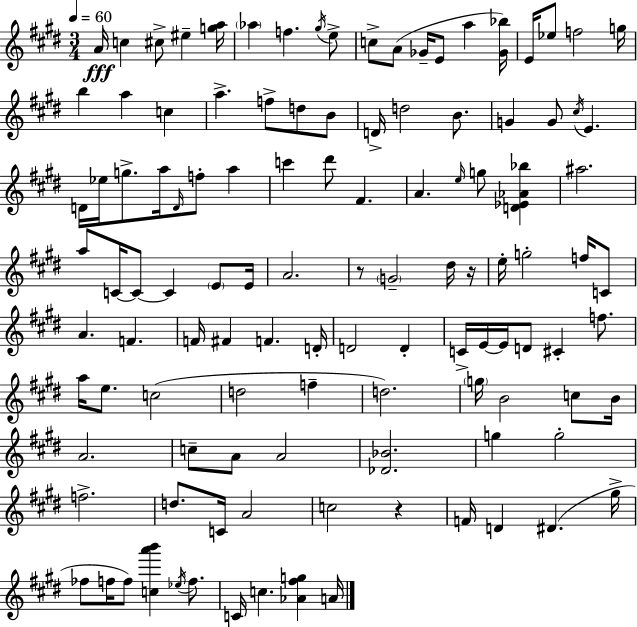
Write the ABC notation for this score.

X:1
T:
M:3/4
L:1/8
Q:1/4=60
K:E
!fff!A/2 =c2 !accent!^c !tenuto!^e2 [=ga]/2 | _a2 =f3 {/g/2} !accent!e | !accent!=c (A !tenuto!_G/2 E a2 [_G_b]/2) | E/2 _e =f4 =g/2 |
b2 a2 =c2 | !accent!a3 !accent!=f =d B | !accent!=D/2 =d4 B3/2 | =G2 =G {/c/2} E3 |
=D/2 _e/2 !accent!=g3/2 a/2 {=D/2} .=f a2 | =c'2 d' F3 | A3 {e/2} =g [=D_E_A_b]2 | ^a6 |
a =C/2- =C- =C2 E E/2 | A6 | z !tenuto!=G4 d/2 z/2 | .e/2 .=g4 =f/2 =C |
A3 =F3 | =F/2 ^F2 =F3 .=D/2 | =D4 .=D2 | !accent!=C/2 E/2- E/2 =D .^C2 =f3/2 |
a/2 e3/2 (=c4 | =d4 !tenuto!=f2 | =d6) | =g/2 B4 =c B/2 |
A6 | !tenuto!=c A A4 | [_D_B]6 | =g2 .=g4 |
!accent!=f6 | =d3/2 =C/2 A4 | =c4 z2 | =F/2 =D2 (^D3 !accent!g/2 |
_f =f/2 =f) [=ca'b']2 {/_e/2} =f3/2 | =C/2 =c3 [_Af=g]2 =A/2 |]